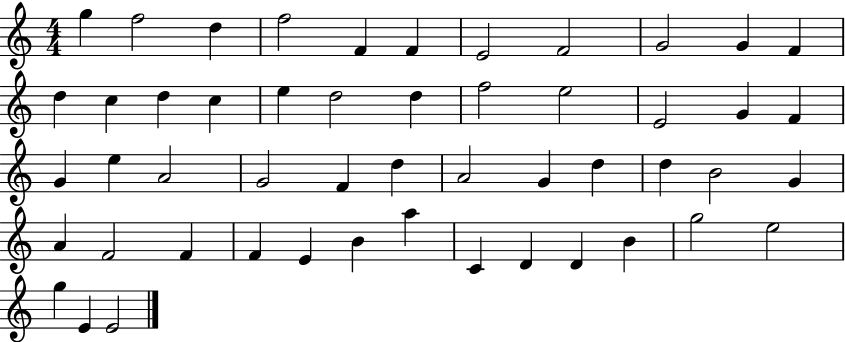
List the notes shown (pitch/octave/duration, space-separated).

G5/q F5/h D5/q F5/h F4/q F4/q E4/h F4/h G4/h G4/q F4/q D5/q C5/q D5/q C5/q E5/q D5/h D5/q F5/h E5/h E4/h G4/q F4/q G4/q E5/q A4/h G4/h F4/q D5/q A4/h G4/q D5/q D5/q B4/h G4/q A4/q F4/h F4/q F4/q E4/q B4/q A5/q C4/q D4/q D4/q B4/q G5/h E5/h G5/q E4/q E4/h